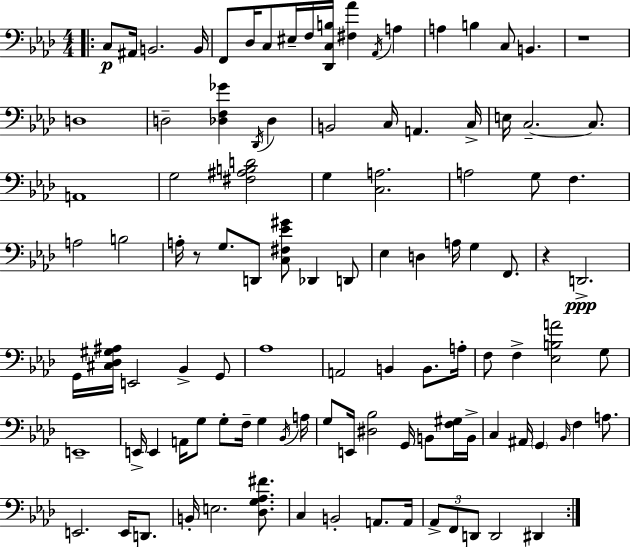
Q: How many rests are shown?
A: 3